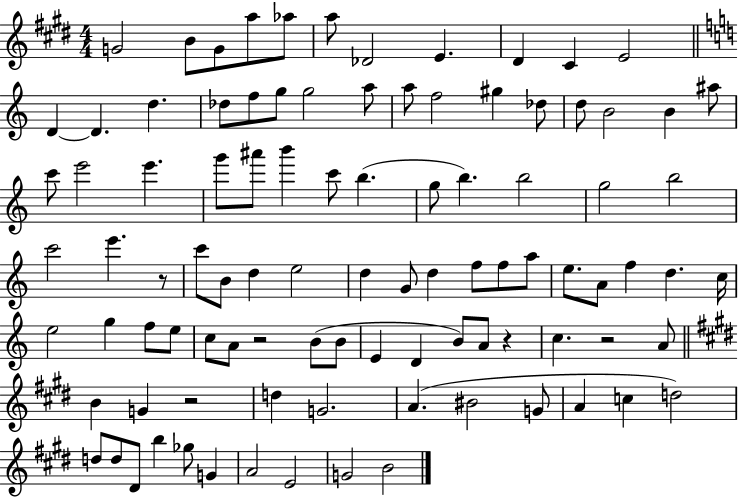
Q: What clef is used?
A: treble